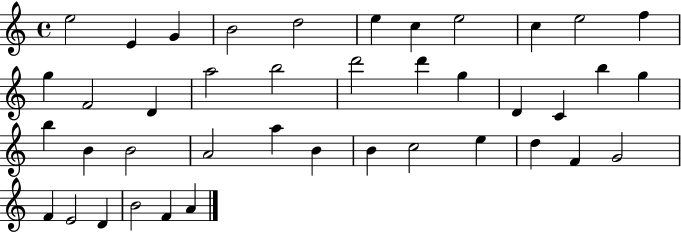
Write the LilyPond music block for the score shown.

{
  \clef treble
  \time 4/4
  \defaultTimeSignature
  \key c \major
  e''2 e'4 g'4 | b'2 d''2 | e''4 c''4 e''2 | c''4 e''2 f''4 | \break g''4 f'2 d'4 | a''2 b''2 | d'''2 d'''4 g''4 | d'4 c'4 b''4 g''4 | \break b''4 b'4 b'2 | a'2 a''4 b'4 | b'4 c''2 e''4 | d''4 f'4 g'2 | \break f'4 e'2 d'4 | b'2 f'4 a'4 | \bar "|."
}